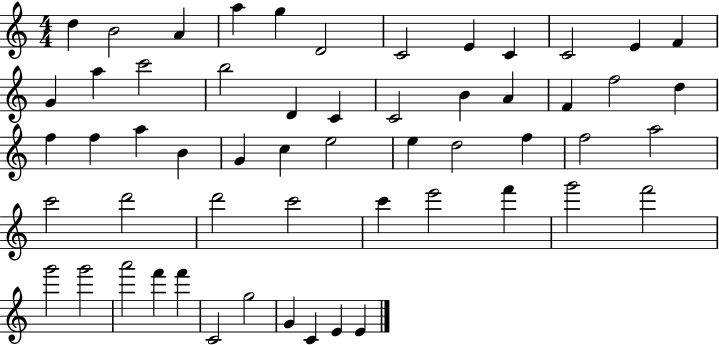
{
  \clef treble
  \numericTimeSignature
  \time 4/4
  \key c \major
  d''4 b'2 a'4 | a''4 g''4 d'2 | c'2 e'4 c'4 | c'2 e'4 f'4 | \break g'4 a''4 c'''2 | b''2 d'4 c'4 | c'2 b'4 a'4 | f'4 f''2 d''4 | \break f''4 f''4 a''4 b'4 | g'4 c''4 e''2 | e''4 d''2 f''4 | f''2 a''2 | \break c'''2 d'''2 | d'''2 c'''2 | c'''4 e'''2 f'''4 | g'''2 f'''2 | \break g'''2 g'''2 | a'''2 f'''4 f'''4 | c'2 g''2 | g'4 c'4 e'4 e'4 | \break \bar "|."
}